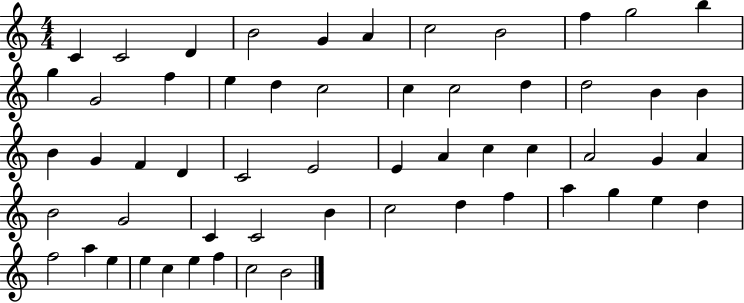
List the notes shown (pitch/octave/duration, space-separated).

C4/q C4/h D4/q B4/h G4/q A4/q C5/h B4/h F5/q G5/h B5/q G5/q G4/h F5/q E5/q D5/q C5/h C5/q C5/h D5/q D5/h B4/q B4/q B4/q G4/q F4/q D4/q C4/h E4/h E4/q A4/q C5/q C5/q A4/h G4/q A4/q B4/h G4/h C4/q C4/h B4/q C5/h D5/q F5/q A5/q G5/q E5/q D5/q F5/h A5/q E5/q E5/q C5/q E5/q F5/q C5/h B4/h